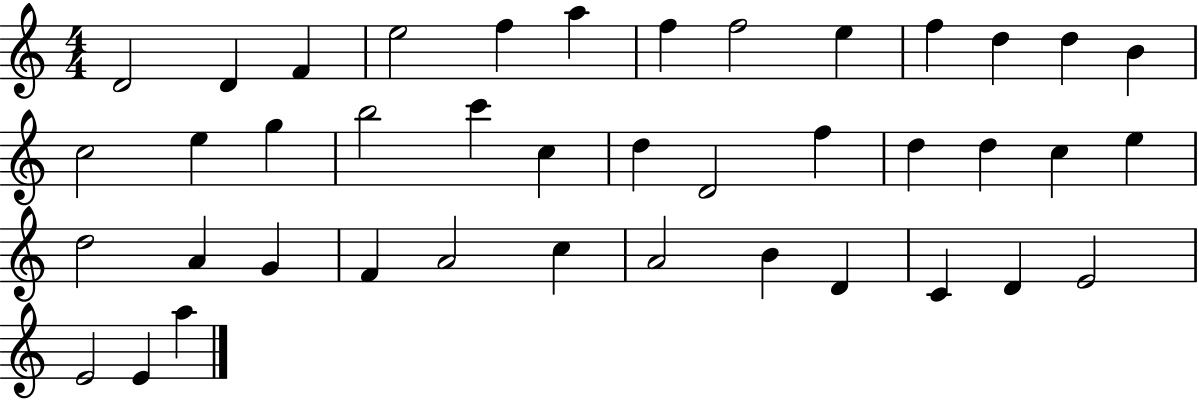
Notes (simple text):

D4/h D4/q F4/q E5/h F5/q A5/q F5/q F5/h E5/q F5/q D5/q D5/q B4/q C5/h E5/q G5/q B5/h C6/q C5/q D5/q D4/h F5/q D5/q D5/q C5/q E5/q D5/h A4/q G4/q F4/q A4/h C5/q A4/h B4/q D4/q C4/q D4/q E4/h E4/h E4/q A5/q